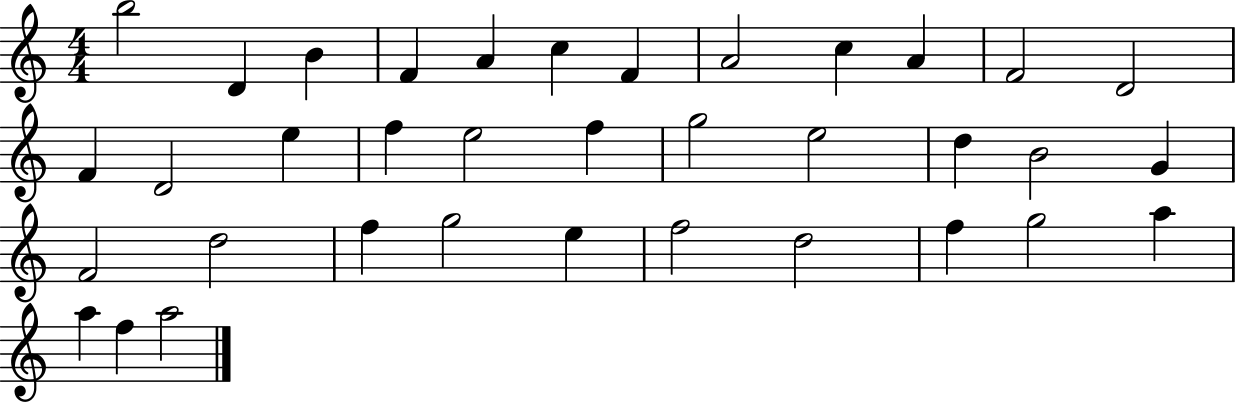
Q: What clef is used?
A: treble